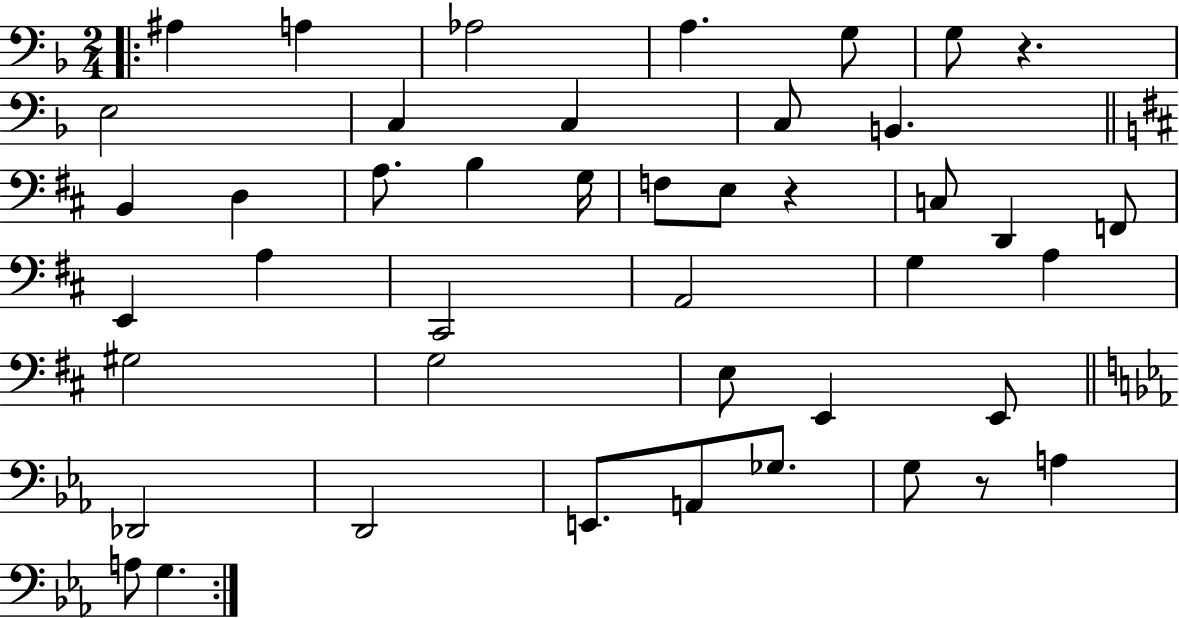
A#3/q A3/q Ab3/h A3/q. G3/e G3/e R/q. E3/h C3/q C3/q C3/e B2/q. B2/q D3/q A3/e. B3/q G3/s F3/e E3/e R/q C3/e D2/q F2/e E2/q A3/q C#2/h A2/h G3/q A3/q G#3/h G3/h E3/e E2/q E2/e Db2/h D2/h E2/e. A2/e Gb3/e. G3/e R/e A3/q A3/e G3/q.